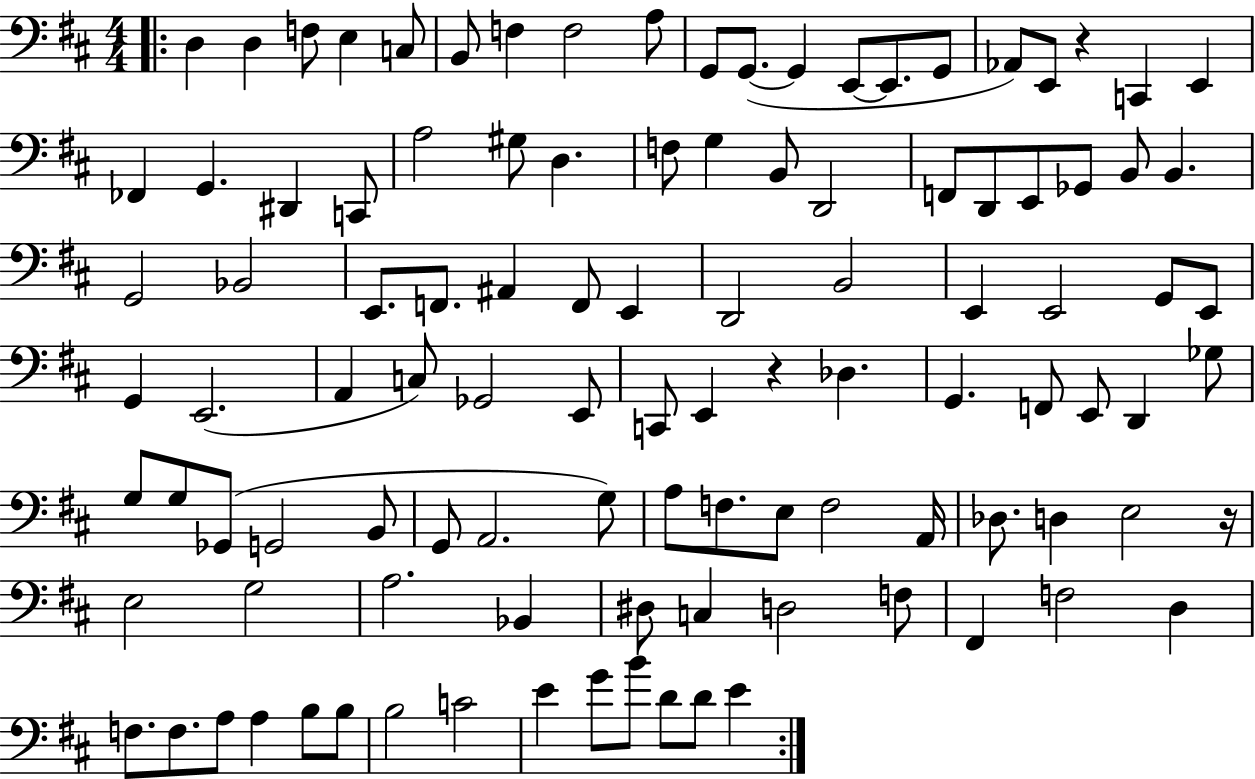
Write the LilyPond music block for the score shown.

{
  \clef bass
  \numericTimeSignature
  \time 4/4
  \key d \major
  \repeat volta 2 { \bar ".|:" d4 d4 f8 e4 c8 | b,8 f4 f2 a8 | g,8 g,8.~( g,4 e,8~ e,8. g,8 | aes,8) e,8 r4 c,4 e,4 | \break fes,4 g,4. dis,4 c,8 | a2 gis8 d4. | f8 g4 b,8 d,2 | f,8 d,8 e,8 ges,8 b,8 b,4. | \break g,2 bes,2 | e,8. f,8. ais,4 f,8 e,4 | d,2 b,2 | e,4 e,2 g,8 e,8 | \break g,4 e,2.( | a,4 c8) ges,2 e,8 | c,8 e,4 r4 des4. | g,4. f,8 e,8 d,4 ges8 | \break g8 g8 ges,8( g,2 b,8 | g,8 a,2. g8) | a8 f8. e8 f2 a,16 | des8. d4 e2 r16 | \break e2 g2 | a2. bes,4 | dis8 c4 d2 f8 | fis,4 f2 d4 | \break f8. f8. a8 a4 b8 b8 | b2 c'2 | e'4 g'8 b'8 d'8 d'8 e'4 | }
}